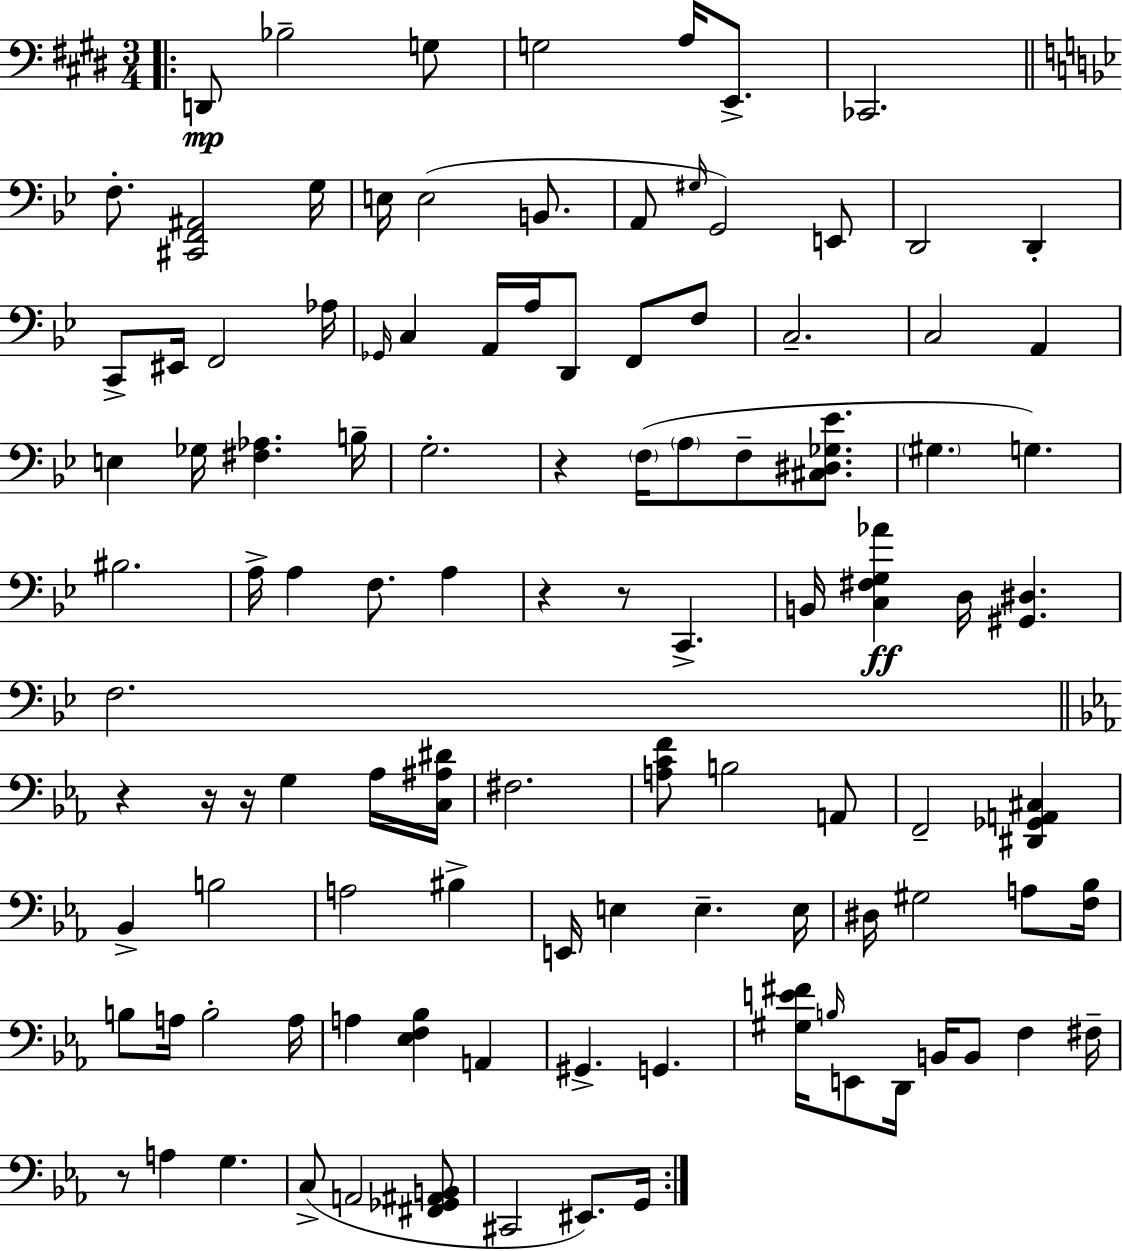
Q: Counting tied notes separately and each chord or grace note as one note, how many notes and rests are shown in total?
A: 108